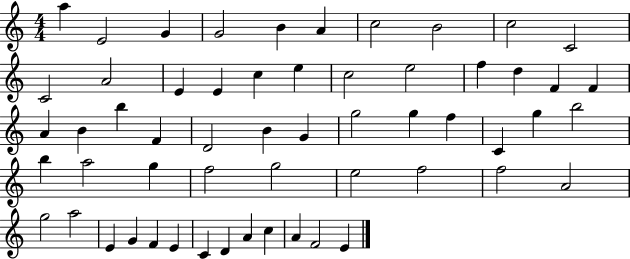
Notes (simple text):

A5/q E4/h G4/q G4/h B4/q A4/q C5/h B4/h C5/h C4/h C4/h A4/h E4/q E4/q C5/q E5/q C5/h E5/h F5/q D5/q F4/q F4/q A4/q B4/q B5/q F4/q D4/h B4/q G4/q G5/h G5/q F5/q C4/q G5/q B5/h B5/q A5/h G5/q F5/h G5/h E5/h F5/h F5/h A4/h G5/h A5/h E4/q G4/q F4/q E4/q C4/q D4/q A4/q C5/q A4/q F4/h E4/q